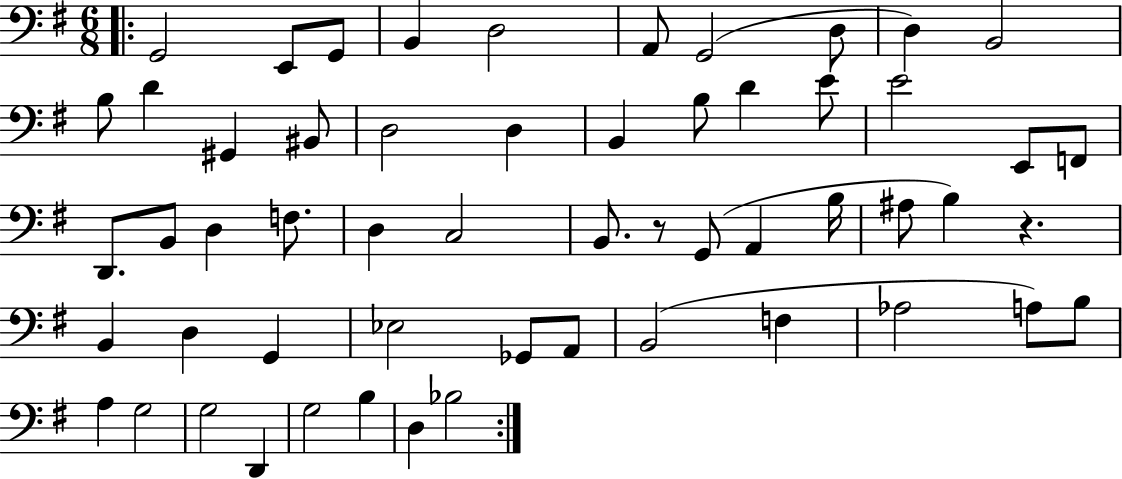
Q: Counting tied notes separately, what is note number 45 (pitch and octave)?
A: A3